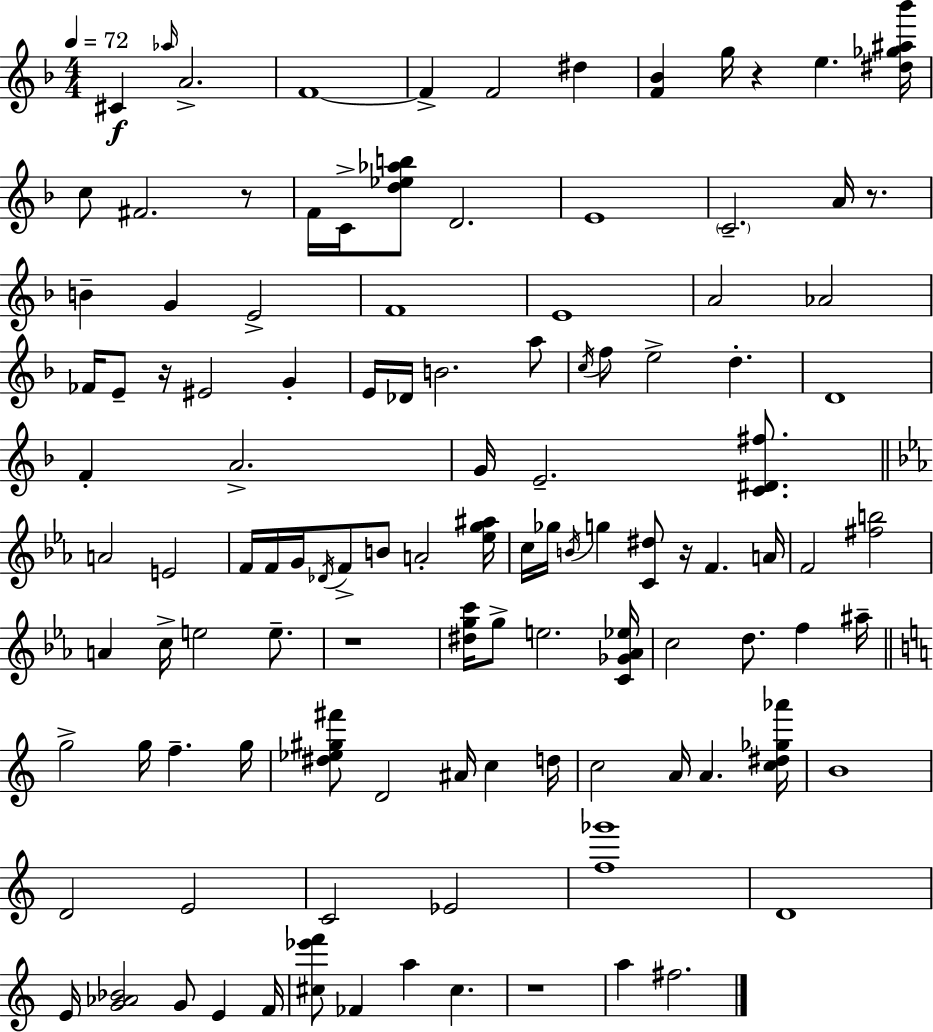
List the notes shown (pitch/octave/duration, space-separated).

C#4/q {Ab5/s} A4/h. F4/w F4/q F4/h D#5/q [F4,Bb4]/q G5/s R/q E5/q. [D#5,Gb5,A#5,Bb6]/s C5/e F#4/h. R/e F4/s C4/s [D5,Eb5,Ab5,B5]/e D4/h. E4/w C4/h. A4/s R/e. B4/q G4/q E4/h F4/w E4/w A4/h Ab4/h Fb4/s E4/e R/s E#4/h G4/q E4/s Db4/s B4/h. A5/e {C5/s} F5/e E5/h D5/q. D4/w F4/q A4/h. G4/s E4/h. [C4,D#4,F#5]/e. A4/h E4/h F4/s F4/s G4/s {Db4/s} F4/e B4/e A4/h [Eb5,G5,A#5]/s C5/s Gb5/s {B4/s} G5/q [C4,D#5]/e R/s F4/q. A4/s F4/h [F#5,B5]/h A4/q C5/s E5/h E5/e. R/w [D#5,G5,C6]/s G5/e E5/h. [C4,Gb4,Ab4,Eb5]/s C5/h D5/e. F5/q A#5/s G5/h G5/s F5/q. G5/s [D#5,Eb5,G#5,F#6]/e D4/h A#4/s C5/q D5/s C5/h A4/s A4/q. [C5,D#5,Gb5,Ab6]/s B4/w D4/h E4/h C4/h Eb4/h [F5,Gb6]/w D4/w E4/s [G4,Ab4,Bb4]/h G4/e E4/q F4/s [C#5,Eb6,F6]/e Fb4/q A5/q C#5/q. R/w A5/q F#5/h.